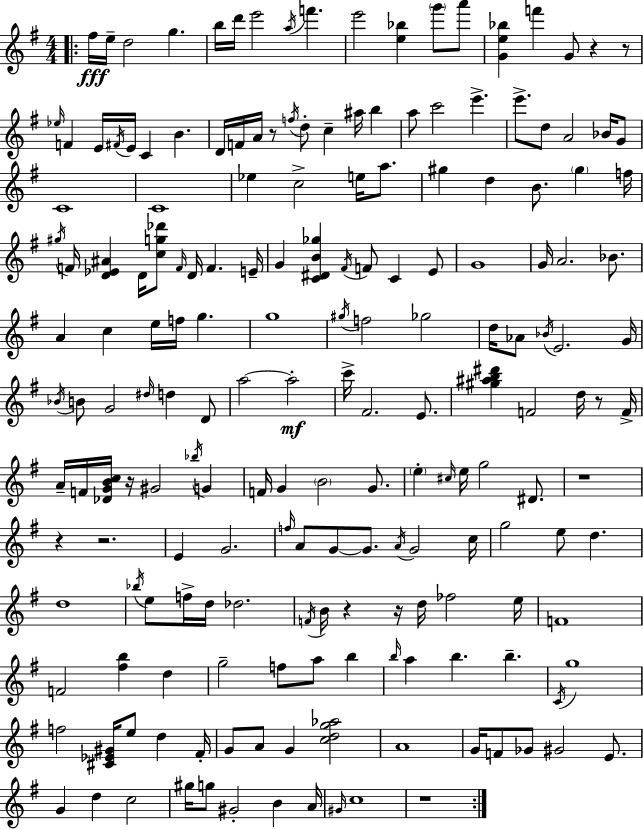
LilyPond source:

{
  \clef treble
  \numericTimeSignature
  \time 4/4
  \key g \major
  \repeat volta 2 { \bar ".|:" fis''16\fff e''16-- d''2 g''4. | b''16 d'''16 e'''2 \acciaccatura { a''16 } f'''4. | e'''2 <e'' bes''>4 \parenthesize g'''8 a'''8 | <g' e'' bes''>4 f'''4 g'8 r4 r8 | \break \grace { ees''16 } f'4 e'16 \acciaccatura { fis'16 } e'16 c'4 b'4. | d'16 f'16 a'16 r8 \acciaccatura { f''16 } d''8-. c''4-- ais''16 b''4 | a''8 c'''2 e'''4.-> | e'''8.-> d''8 a'2 bes'16 g'8 | \break c'1 | c'1 | ees''4 c''2-> e''16 a''8. | gis''4 d''4 b'8. \parenthesize gis''4 f''16 | \break \acciaccatura { gis''16 } f'16 <d' ees' ais'>4 d'16 <c'' g'' des'''>8 \grace { f'16 } d'16 f'4. e'16-- | g'4 <c' dis' b' ges''>4 \acciaccatura { fis'16 } f'8 c'4 e'8 | g'1 | g'16 a'2. bes'8. | \break a'4 c''4 e''16 f''16 g''4. | g''1 | \acciaccatura { gis''16 } f''2 ges''2 | d''16 aes'8 \acciaccatura { bes'16 } e'2. g'16 | \break \acciaccatura { bes'16 } b'8 g'2 \grace { dis''16 } d''4 d'8 | a''2~ a''2-.\mf | c'''16-> fis'2. e'8. | <gis'' ais'' b'' dis'''>4 f'2 d''16 r8 f'16-> | \break a'16-- f'16 <des' g' b' c''>16 r16 gis'2 \acciaccatura { bes''16 } g'4 | f'16 g'4 \parenthesize b'2 g'8. | \parenthesize e''4-. \grace { cis''16 } e''16 g''2 dis'8. | r1 | \break r4 r2. | e'4 g'2. | \grace { f''16 } a'8 g'8~ g'8. \acciaccatura { a'16 } g'2 c''16 | g''2 e''8 d''4. | \break d''1 | \acciaccatura { bes''16 } e''8 f''16-> d''16 des''2. | \acciaccatura { f'16 } b'16 r4 r16 d''16 fes''2 e''16 | f'1 | \break f'2 <fis'' b''>4 d''4 | g''2-- f''8 a''8 b''4 | \grace { b''16 } a''4 b''4. b''4.-- | \acciaccatura { c'16 } g''1 | \break f''2 <cis' ees' gis'>16 e''8 d''4 fis'16-. | g'8 a'8 g'4 <c'' d'' g'' aes''>2 | a'1 | g'16 f'8 ges'8 gis'2 e'8. | \break g'4 d''4 c''2 | gis''16 g''8 gis'2-. b'4 a'16 | \grace { gis'16 } c''1 | r1 | \break }
}